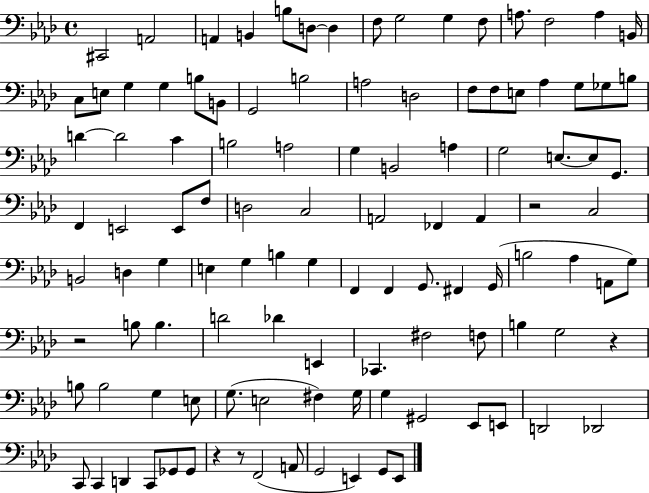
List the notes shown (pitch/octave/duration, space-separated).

C#2/h A2/h A2/q B2/q B3/e D3/e D3/q F3/e G3/h G3/q F3/e A3/e. F3/h A3/q B2/s C3/e E3/e G3/q G3/q B3/e B2/e G2/h B3/h A3/h D3/h F3/e F3/e E3/e Ab3/q G3/e Gb3/e B3/e D4/q D4/h C4/q B3/h A3/h G3/q B2/h A3/q G3/h E3/e. E3/e G2/e. F2/q E2/h E2/e F3/e D3/h C3/h A2/h Fb2/q A2/q R/h C3/h B2/h D3/q G3/q E3/q G3/q B3/q G3/q F2/q F2/q G2/e. F#2/q G2/s B3/h Ab3/q A2/e G3/e R/h B3/e B3/q. D4/h Db4/q E2/q Cb2/q. F#3/h F3/e B3/q G3/h R/q B3/e B3/h G3/q E3/e G3/e. E3/h F#3/q G3/s G3/q G#2/h Eb2/e E2/e D2/h Db2/h C2/e C2/q D2/q C2/e Gb2/e Gb2/e R/q R/e F2/h A2/e G2/h E2/q G2/e E2/e